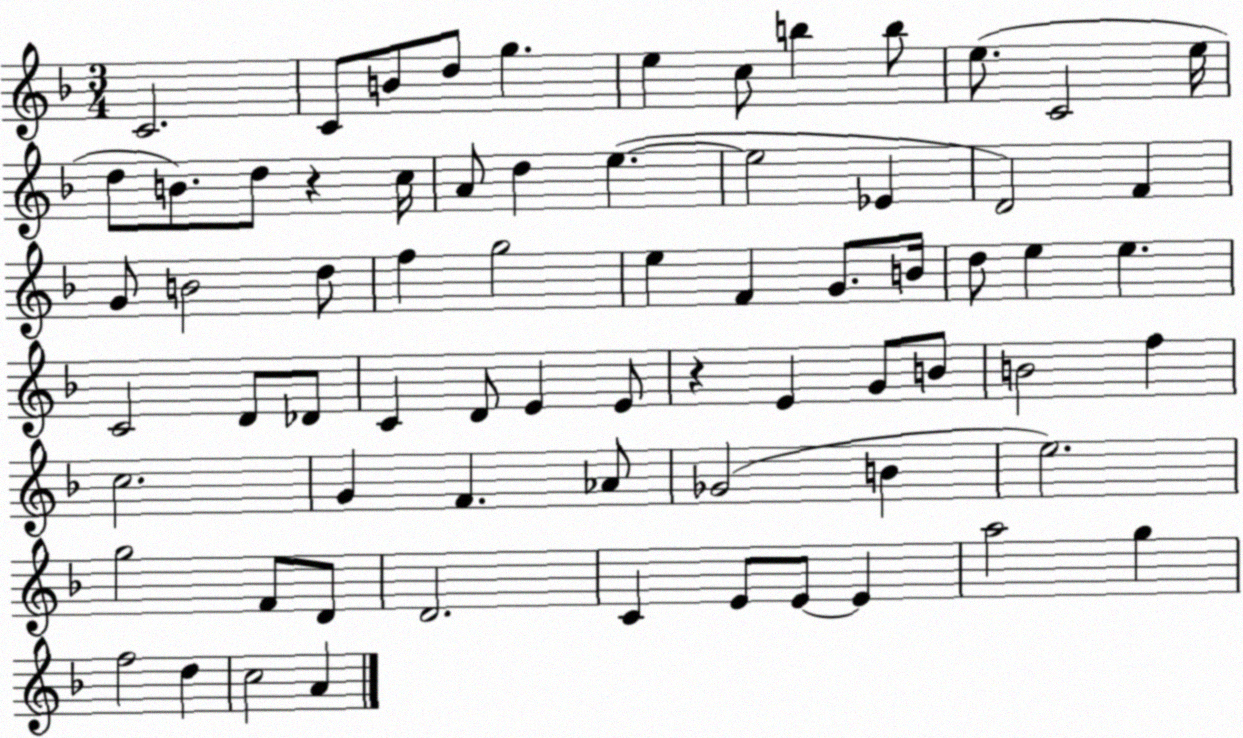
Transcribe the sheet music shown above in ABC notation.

X:1
T:
M:3/4
L:1/8
K:F
C6 | C =B d g3 | e2 c =b2 =b | (e3/2 C4 e/2 |
d =B3/2) d z2 c/2 | A d2 (e3- | e4 _E2 | D4) F2 |
G =B4 d | f2 g4 | e2 F2 G3/2 =B/2 | d e2 e3 |
C4 D _D | C2 D E2 E | z2 E2 G =B | =B4 f2 |
c6 | G2 F3 _A | (_G4 =B2 | e6) |
g4 F D | D6 | C2 E E- E2 | a4 g2 |
f4 d2 | c4 A2 |]